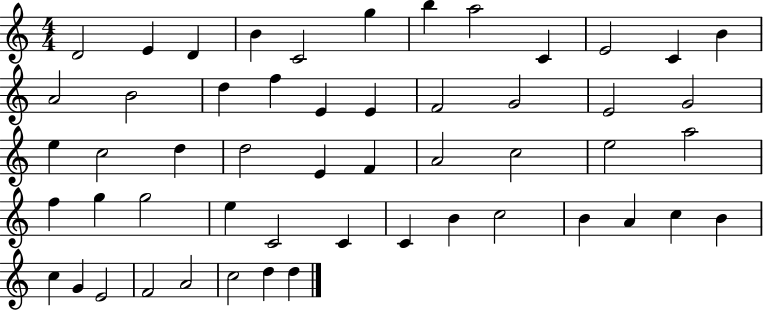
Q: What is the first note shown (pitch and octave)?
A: D4